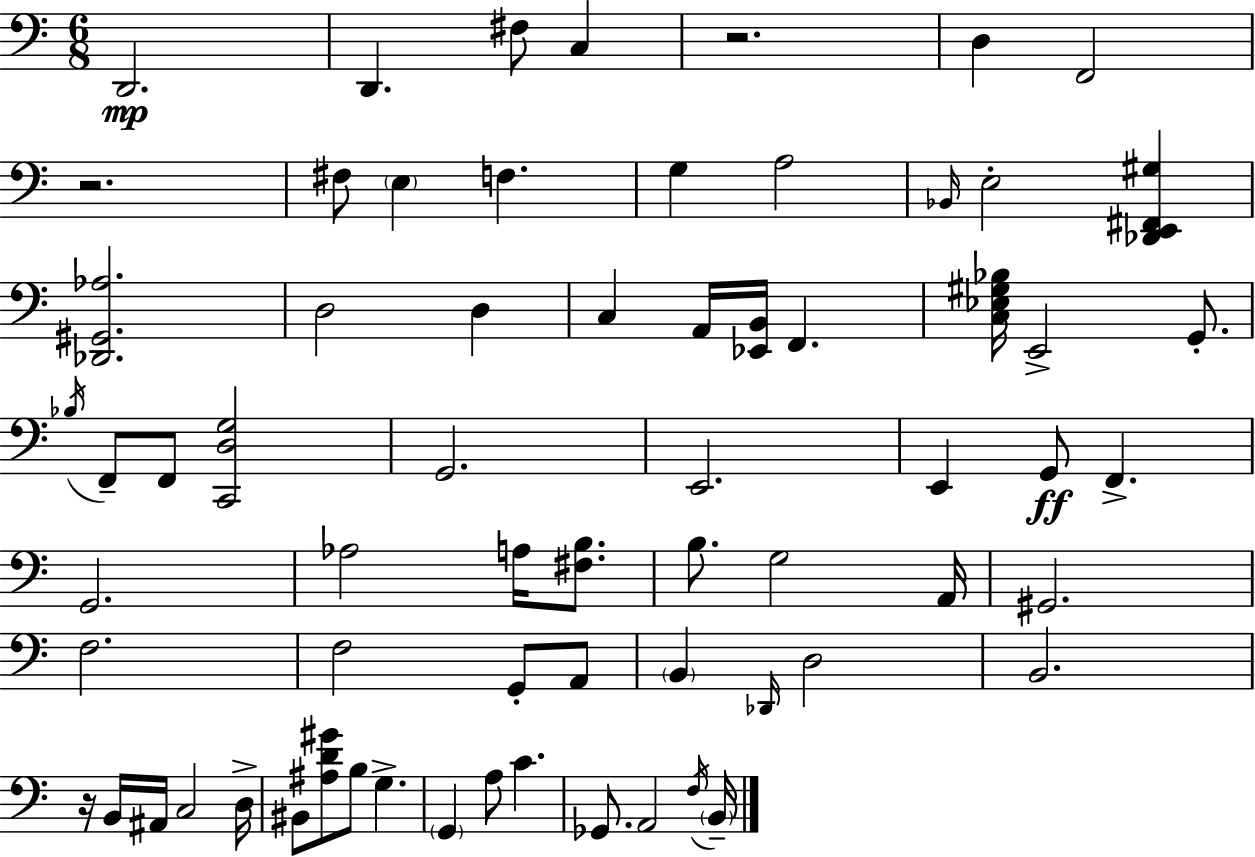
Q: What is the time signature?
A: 6/8